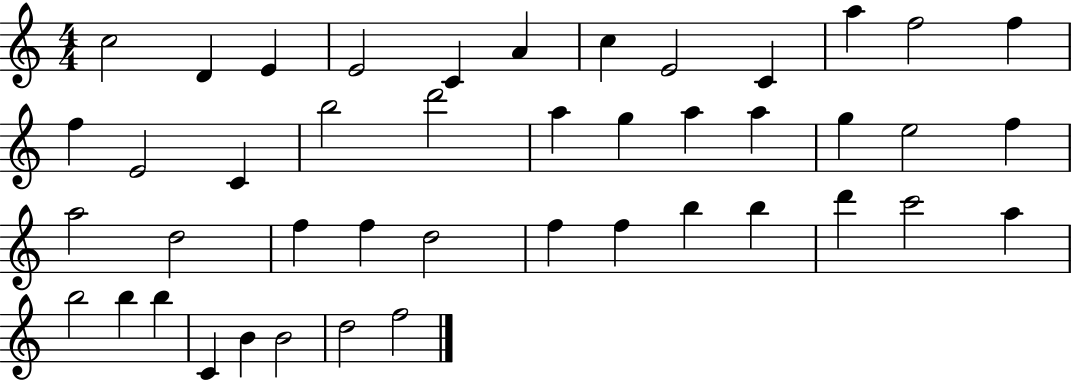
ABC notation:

X:1
T:
M:4/4
L:1/8
K:C
c4 D2 E2 | E4 C2 A2 | c2 E4 C2 | a2 f4 f2 |
f2 E4 C2 | b4 d'4 | a2 g2 a2 a2 | g2 e4 f2 |
a4 d4 | f2 f2 d4 | f2 f2 b2 b2 | d'2 c'4 a2 |
b4 b2 b2 | C2 B2 B4 | d4 f4 |]